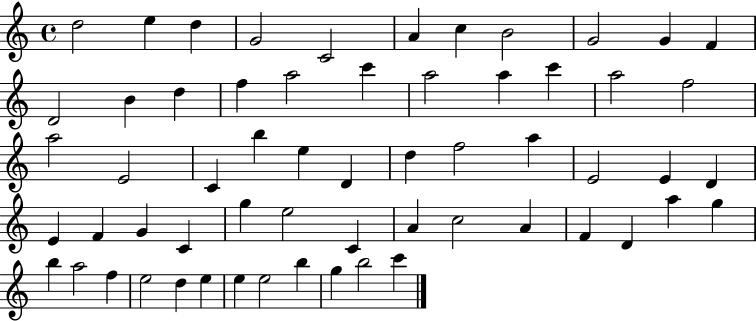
D5/h E5/q D5/q G4/h C4/h A4/q C5/q B4/h G4/h G4/q F4/q D4/h B4/q D5/q F5/q A5/h C6/q A5/h A5/q C6/q A5/h F5/h A5/h E4/h C4/q B5/q E5/q D4/q D5/q F5/h A5/q E4/h E4/q D4/q E4/q F4/q G4/q C4/q G5/q E5/h C4/q A4/q C5/h A4/q F4/q D4/q A5/q G5/q B5/q A5/h F5/q E5/h D5/q E5/q E5/q E5/h B5/q G5/q B5/h C6/q